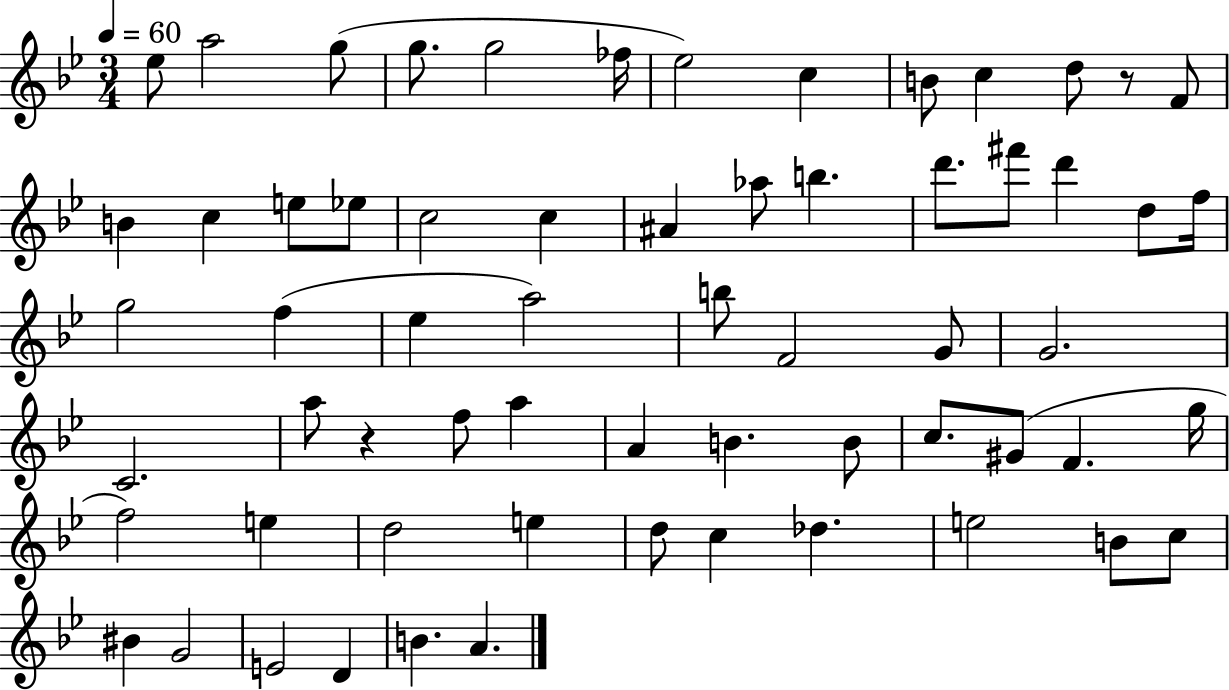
X:1
T:
M:3/4
L:1/8
Q:1/4=60
K:Bb
e a4 (g | g3/2 g4 _f/2 | e4) c2 | =B c2 d z F |
=B2 c2 =e _e | c4 c2 | ^A2 _a =b3 | d'3/2 ^f' d'2 d =f/2 |
g4 (f2 | e2 a4) | =b F4 G | G6 |
C6 | a z2 f a2 | A2 =B3 =B | c3/2 (^G F3 =g/2 |
f4) =e2 | d4 =e2 | d c2 _d3 | =e4 =B c |
^B2 G4 | =E4 D2 | =B3 A3 |]